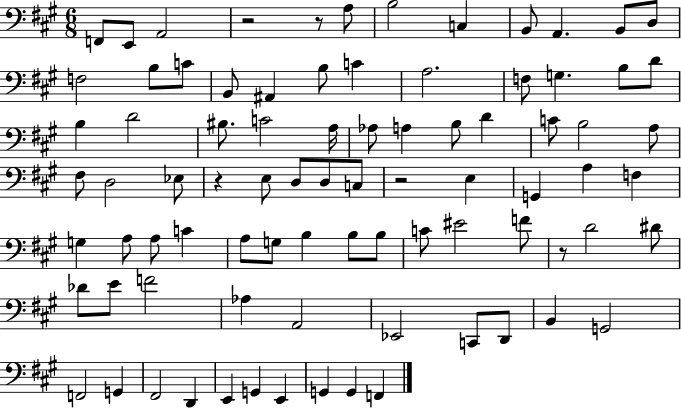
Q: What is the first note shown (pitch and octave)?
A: F2